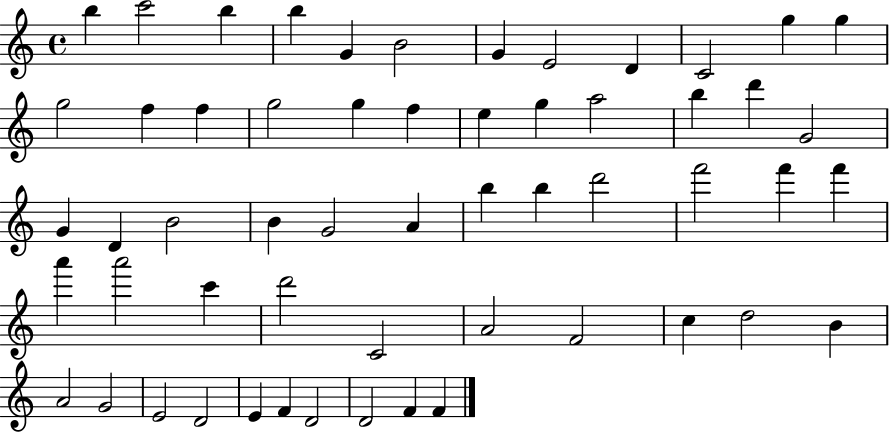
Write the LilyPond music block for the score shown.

{
  \clef treble
  \time 4/4
  \defaultTimeSignature
  \key c \major
  b''4 c'''2 b''4 | b''4 g'4 b'2 | g'4 e'2 d'4 | c'2 g''4 g''4 | \break g''2 f''4 f''4 | g''2 g''4 f''4 | e''4 g''4 a''2 | b''4 d'''4 g'2 | \break g'4 d'4 b'2 | b'4 g'2 a'4 | b''4 b''4 d'''2 | f'''2 f'''4 f'''4 | \break a'''4 a'''2 c'''4 | d'''2 c'2 | a'2 f'2 | c''4 d''2 b'4 | \break a'2 g'2 | e'2 d'2 | e'4 f'4 d'2 | d'2 f'4 f'4 | \break \bar "|."
}